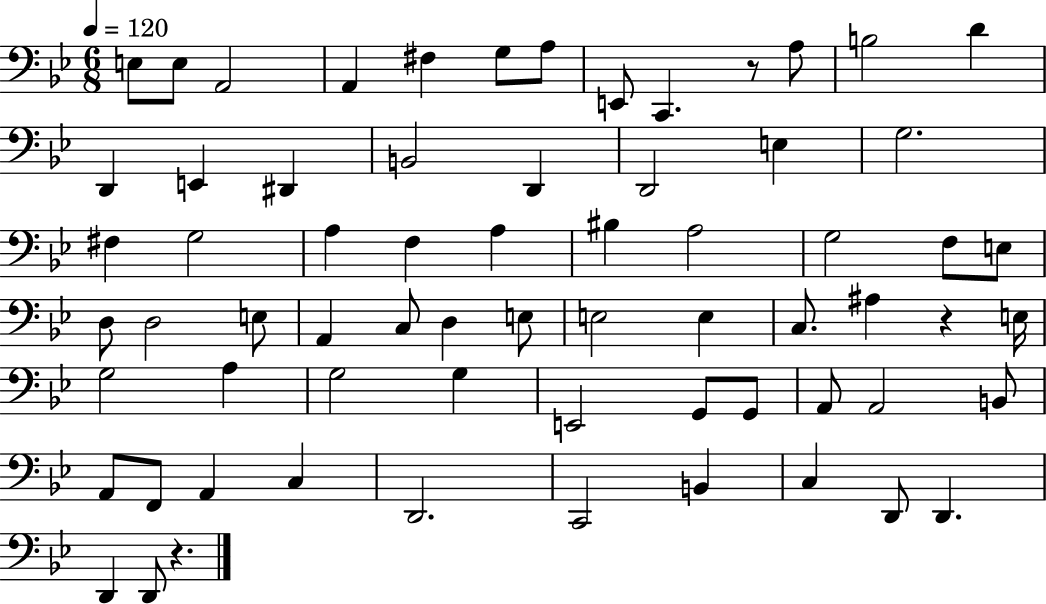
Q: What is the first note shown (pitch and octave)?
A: E3